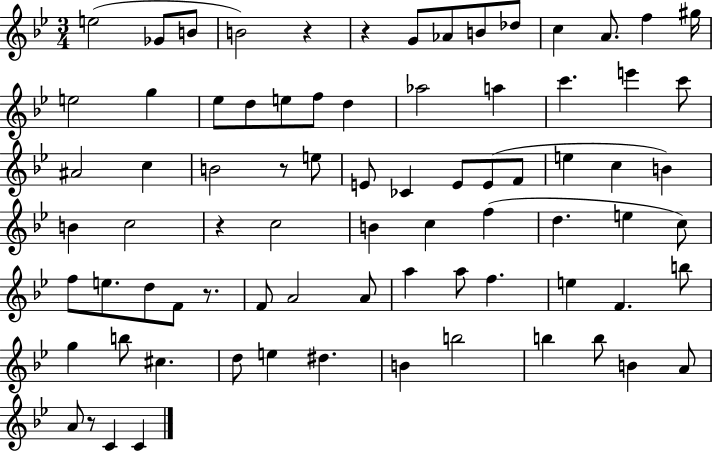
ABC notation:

X:1
T:
M:3/4
L:1/8
K:Bb
(=e4 _G =B | =B4) z2 | z2 G _A =B _d | c2 A3/2 f2 ^g/2 |
=e4 g2 | e d =e f d2 | _a4 =a2 | c'3 =e'2 c' |
^A4 c2 | =B4 z =e | =E _C2 =E (=E F | =e2 c2 =B2) |
=B2 c4 | z2 c4 | =B2 c2 (f2 | d3 =e2 c) |
f =e3/2 d F z3/2 | F A4 A | a2 a f3 | =e2 F3 =b |
g2 =b ^c3 | d =e2 ^d3 | =B2 =b4 | =b2 =b =B2 A |
A z C2 C2 |]